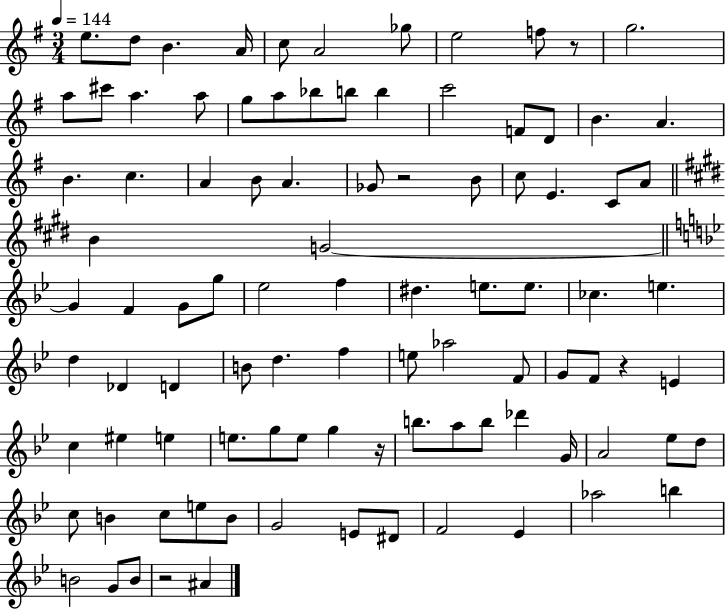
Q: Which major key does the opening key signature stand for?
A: G major